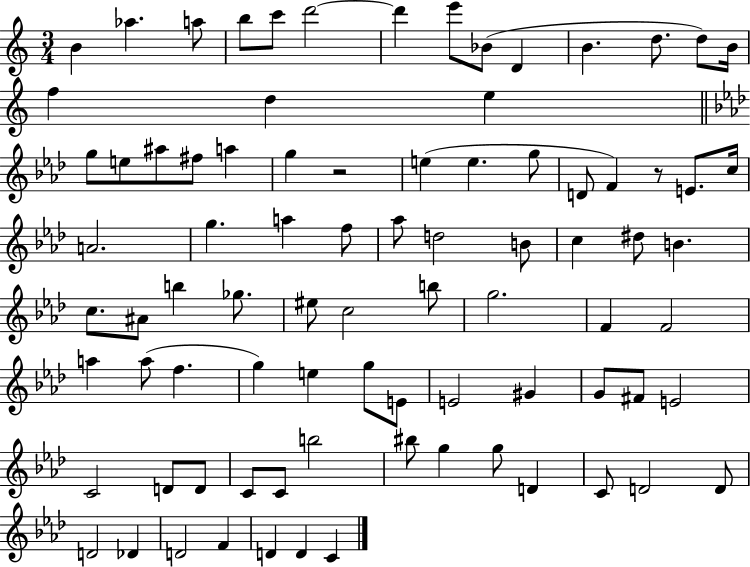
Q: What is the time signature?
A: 3/4